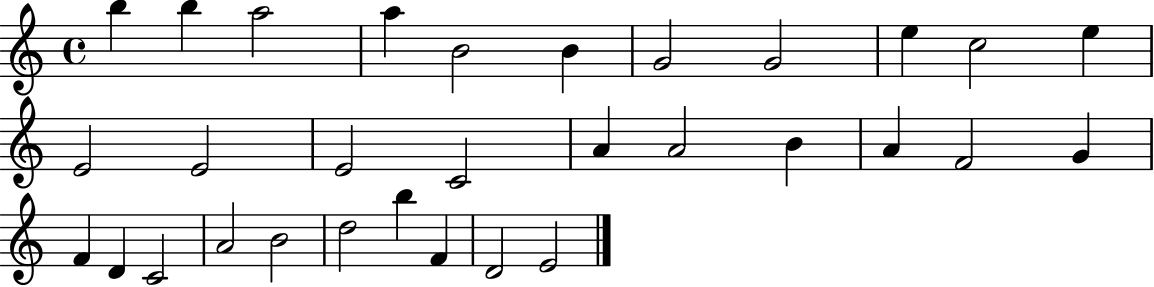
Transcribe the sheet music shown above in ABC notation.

X:1
T:
M:C
L:1/8
K:C
b2 b2 a4 | a2 B4 B2 | G4 G4 | e2 c4 e2 |
E4 E4 | E4 C4 | A2 A4 B2 | A2 F4 G2 |
F2 D2 C4 | A4 B4 | d4 b2 F2 | D4 E4 |]